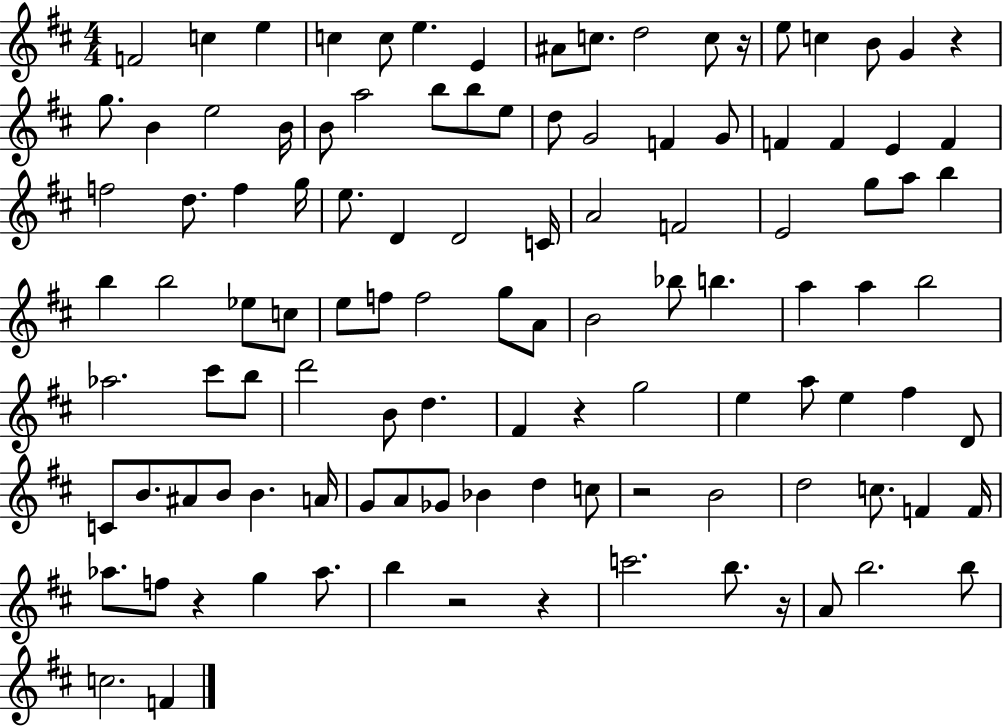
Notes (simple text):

F4/h C5/q E5/q C5/q C5/e E5/q. E4/q A#4/e C5/e. D5/h C5/e R/s E5/e C5/q B4/e G4/q R/q G5/e. B4/q E5/h B4/s B4/e A5/h B5/e B5/e E5/e D5/e G4/h F4/q G4/e F4/q F4/q E4/q F4/q F5/h D5/e. F5/q G5/s E5/e. D4/q D4/h C4/s A4/h F4/h E4/h G5/e A5/e B5/q B5/q B5/h Eb5/e C5/e E5/e F5/e F5/h G5/e A4/e B4/h Bb5/e B5/q. A5/q A5/q B5/h Ab5/h. C#6/e B5/e D6/h B4/e D5/q. F#4/q R/q G5/h E5/q A5/e E5/q F#5/q D4/e C4/e B4/e. A#4/e B4/e B4/q. A4/s G4/e A4/e Gb4/e Bb4/q D5/q C5/e R/h B4/h D5/h C5/e. F4/q F4/s Ab5/e. F5/e R/q G5/q Ab5/e. B5/q R/h R/q C6/h. B5/e. R/s A4/e B5/h. B5/e C5/h. F4/q